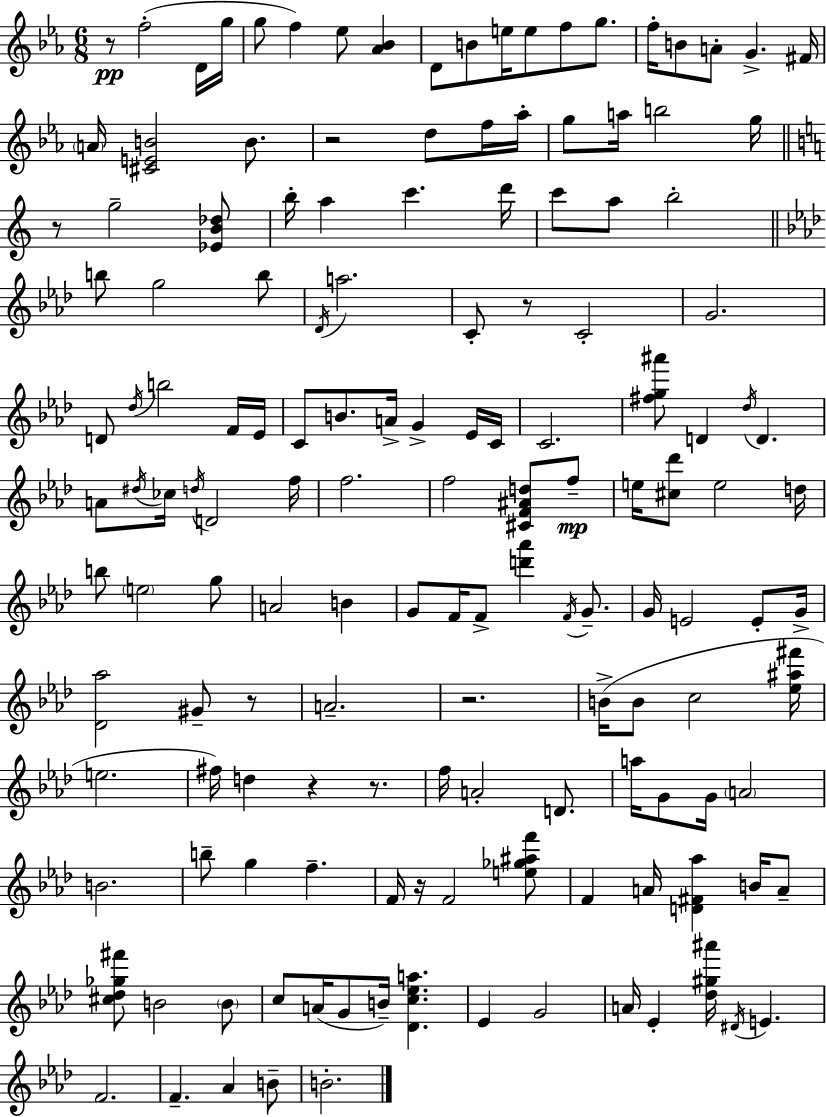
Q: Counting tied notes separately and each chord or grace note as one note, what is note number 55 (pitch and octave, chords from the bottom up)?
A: Eb4